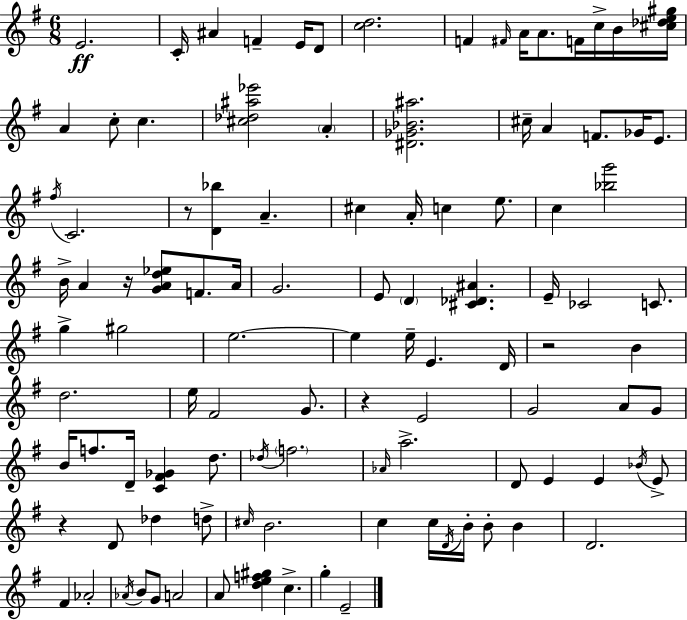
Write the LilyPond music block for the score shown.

{
  \clef treble
  \numericTimeSignature
  \time 6/8
  \key g \major
  e'2.\ff | c'16-. ais'4 f'4-- e'16 d'8 | <c'' d''>2. | f'4 \grace { fis'16 } a'16 a'8. f'16 c''16-> b'16 <cis'' des'' e'' gis''>16 | \break a'4 c''8-. c''4. | <cis'' des'' ais'' ees'''>2 \parenthesize a'4-. | <dis' ges' bes' ais''>2. | cis''16-- a'4 f'8. ges'16 e'8. | \break \acciaccatura { fis''16 } c'2. | r8 <d' bes''>4 a'4.-- | cis''4 a'16-. c''4 e''8. | c''4 <bes'' g'''>2 | \break b'16-> a'4 r16 <g' a' d'' ees''>8 f'8. a'16 | g'2. | e'8 \parenthesize d'4 <cis' des' ais'>4. | e'16-- ces'2 c'8. | \break g''4-> gis''2 | e''2.~ | e''4 e''16-- e'4. d'16 | r2 b'4 | \break d''2. | e''16 fis'2 g'8. | r4 e'2 | g'2 a'8 g'8 | \break b'16 f''8. d'16-- <c' fis' ges'>4 d''8. | \acciaccatura { des''16 } \parenthesize f''2. | \grace { aes'16 } a''2.-> | d'8 e'4 e'4 \acciaccatura { bes'16 } e'8-> | \break r4 d'8 des''4 d''8-> | \grace { cis''16 } b'2. | c''4 c''16 \acciaccatura { d'16 } b'16-. b'8-. b'4 | d'2. | \break fis'4 aes'2-. | \acciaccatura { aes'16 } b'8 g'8 a'2 | a'8 <d'' e'' f'' gis''>4 c''4.-> | g''4-. e'2-- | \break \bar "|."
}